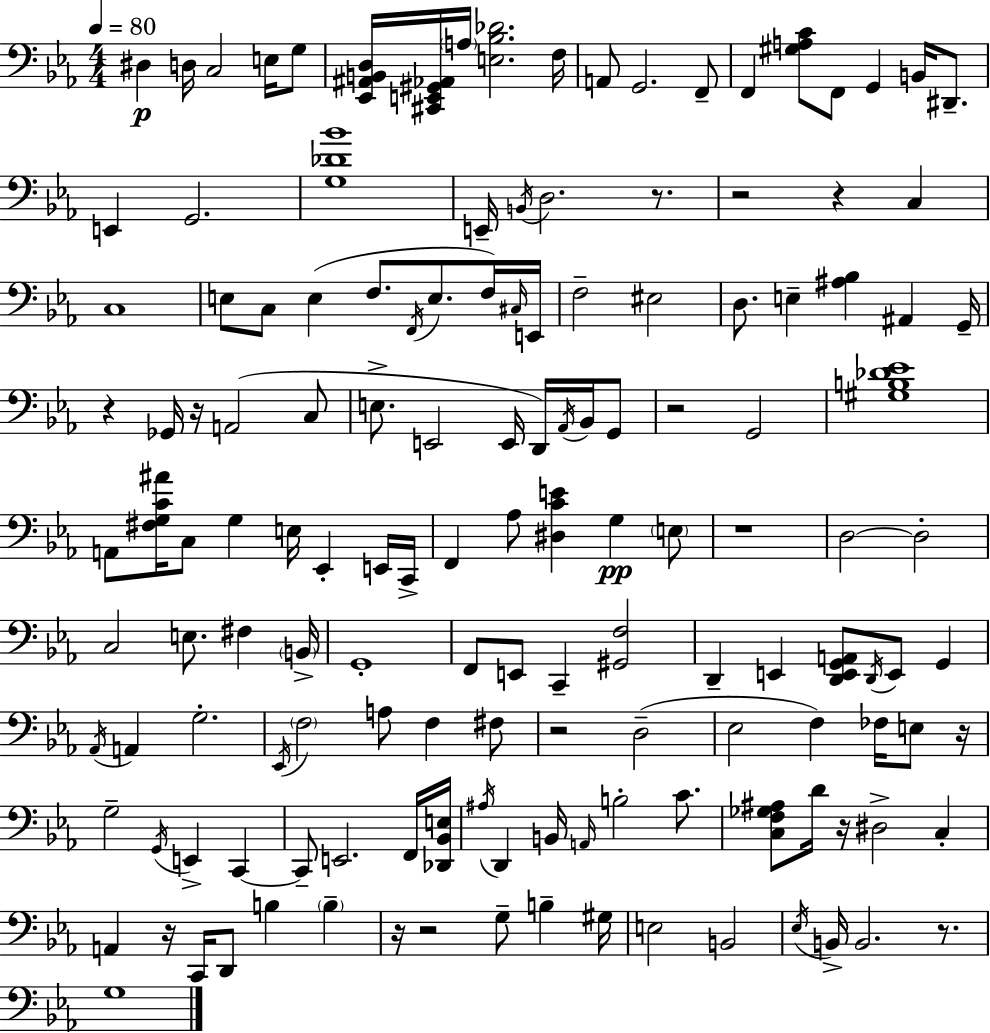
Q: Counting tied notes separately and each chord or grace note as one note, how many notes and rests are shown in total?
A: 144